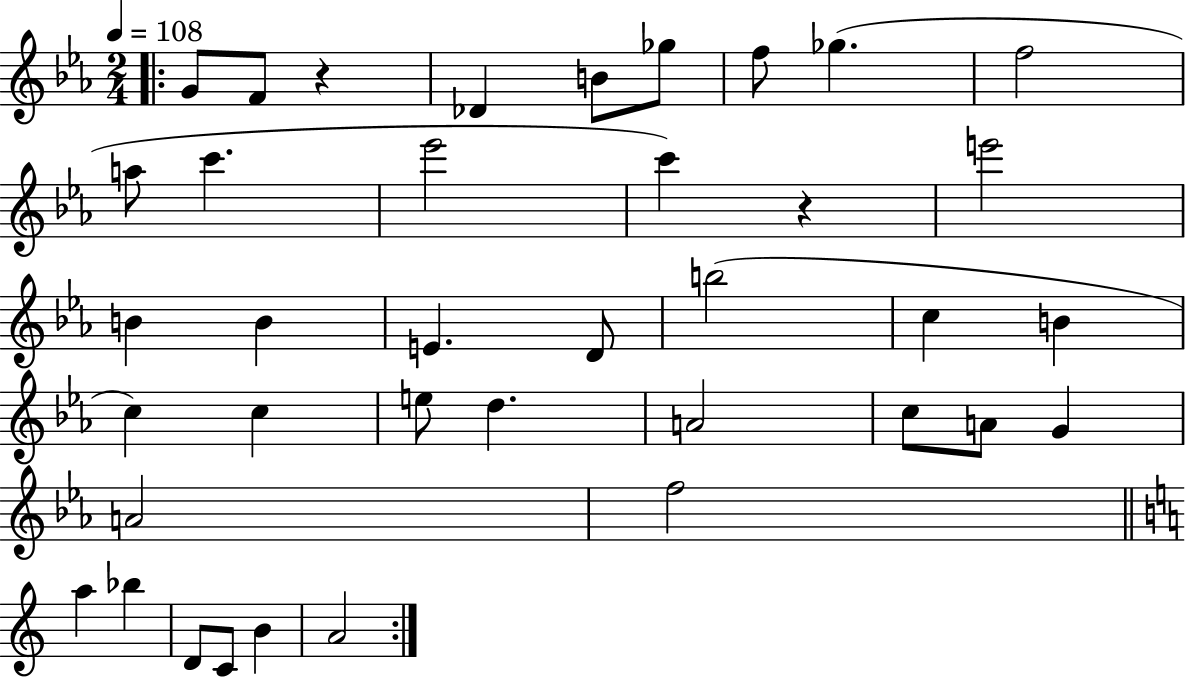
G4/e F4/e R/q Db4/q B4/e Gb5/e F5/e Gb5/q. F5/h A5/e C6/q. Eb6/h C6/q R/q E6/h B4/q B4/q E4/q. D4/e B5/h C5/q B4/q C5/q C5/q E5/e D5/q. A4/h C5/e A4/e G4/q A4/h F5/h A5/q Bb5/q D4/e C4/e B4/q A4/h